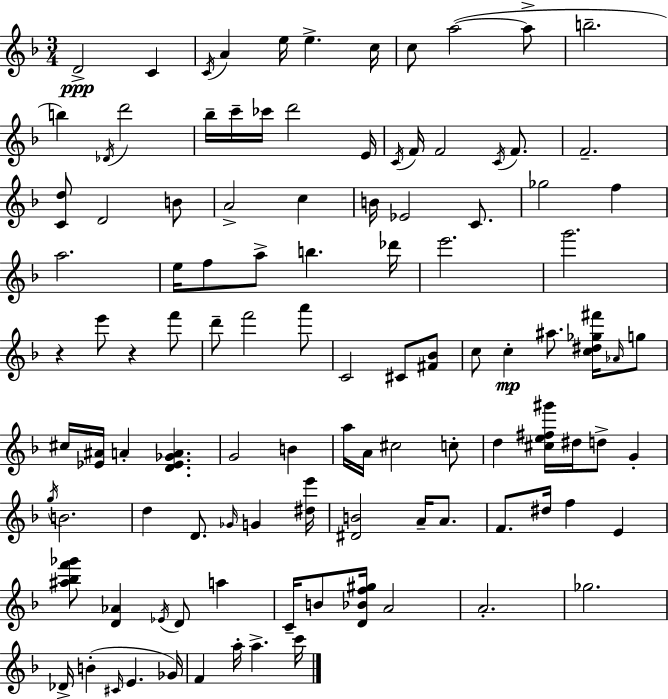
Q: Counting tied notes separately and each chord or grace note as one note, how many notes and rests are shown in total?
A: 108